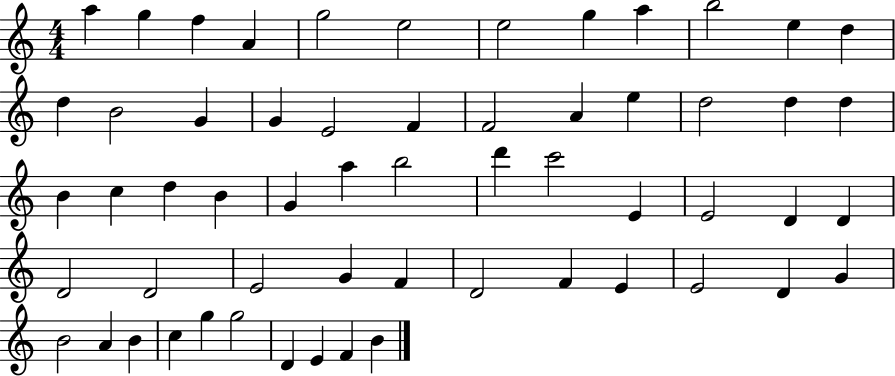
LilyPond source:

{
  \clef treble
  \numericTimeSignature
  \time 4/4
  \key c \major
  a''4 g''4 f''4 a'4 | g''2 e''2 | e''2 g''4 a''4 | b''2 e''4 d''4 | \break d''4 b'2 g'4 | g'4 e'2 f'4 | f'2 a'4 e''4 | d''2 d''4 d''4 | \break b'4 c''4 d''4 b'4 | g'4 a''4 b''2 | d'''4 c'''2 e'4 | e'2 d'4 d'4 | \break d'2 d'2 | e'2 g'4 f'4 | d'2 f'4 e'4 | e'2 d'4 g'4 | \break b'2 a'4 b'4 | c''4 g''4 g''2 | d'4 e'4 f'4 b'4 | \bar "|."
}